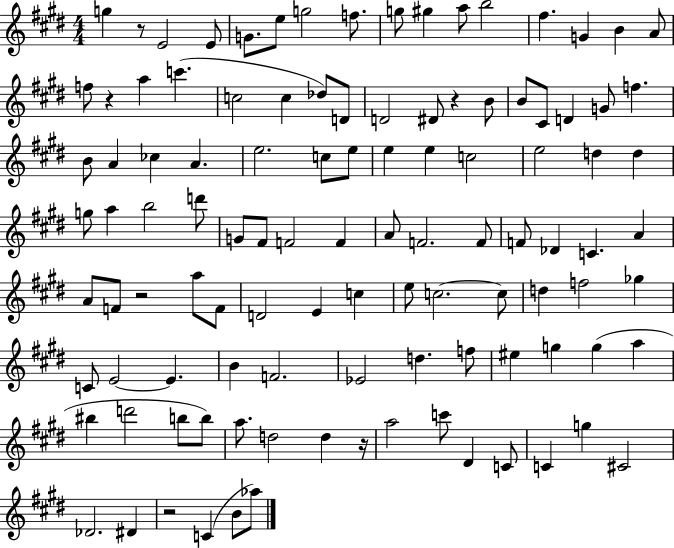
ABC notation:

X:1
T:
M:4/4
L:1/8
K:E
=g2 z E4 E | =G3/2 e =g4 =f3/2 | =g ^g2 a b4 | f3 =G2 B2 A |
=f z2 a2 (=c'3 | =c4 =c2 _d) =D | =D4 ^D z2 B | B C =D2 =G =f3 |
B A2 _c2 A3 | e6 =c e | e2 e2 =c4 | e4 =d2 =d2 |
=g a2 b4 =d' | =G F =F4 =F2 | A =F6 =F | =F _D2 =C3 A2 |
A =F z4 a =F | =D4 E2 =c2 | e =c6- =c | =d2 =f4 _g2 |
=C E4- E3 | B2 =F6 | _E4 =d3 =f | ^e2 =g2 (=g2 a2 |
^b2 =d'4 =b =b) | a3/2 =d4 =d2 z/2 | a4 =c' D2 =C | =C2 =g2 ^C4 |
_D6 ^D2 | z4 (=C2 B _a) |]